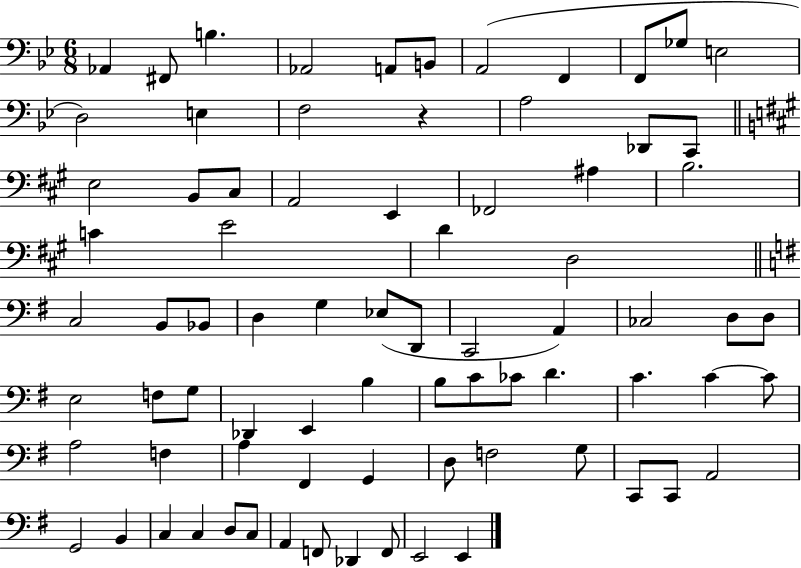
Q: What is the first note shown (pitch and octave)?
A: Ab2